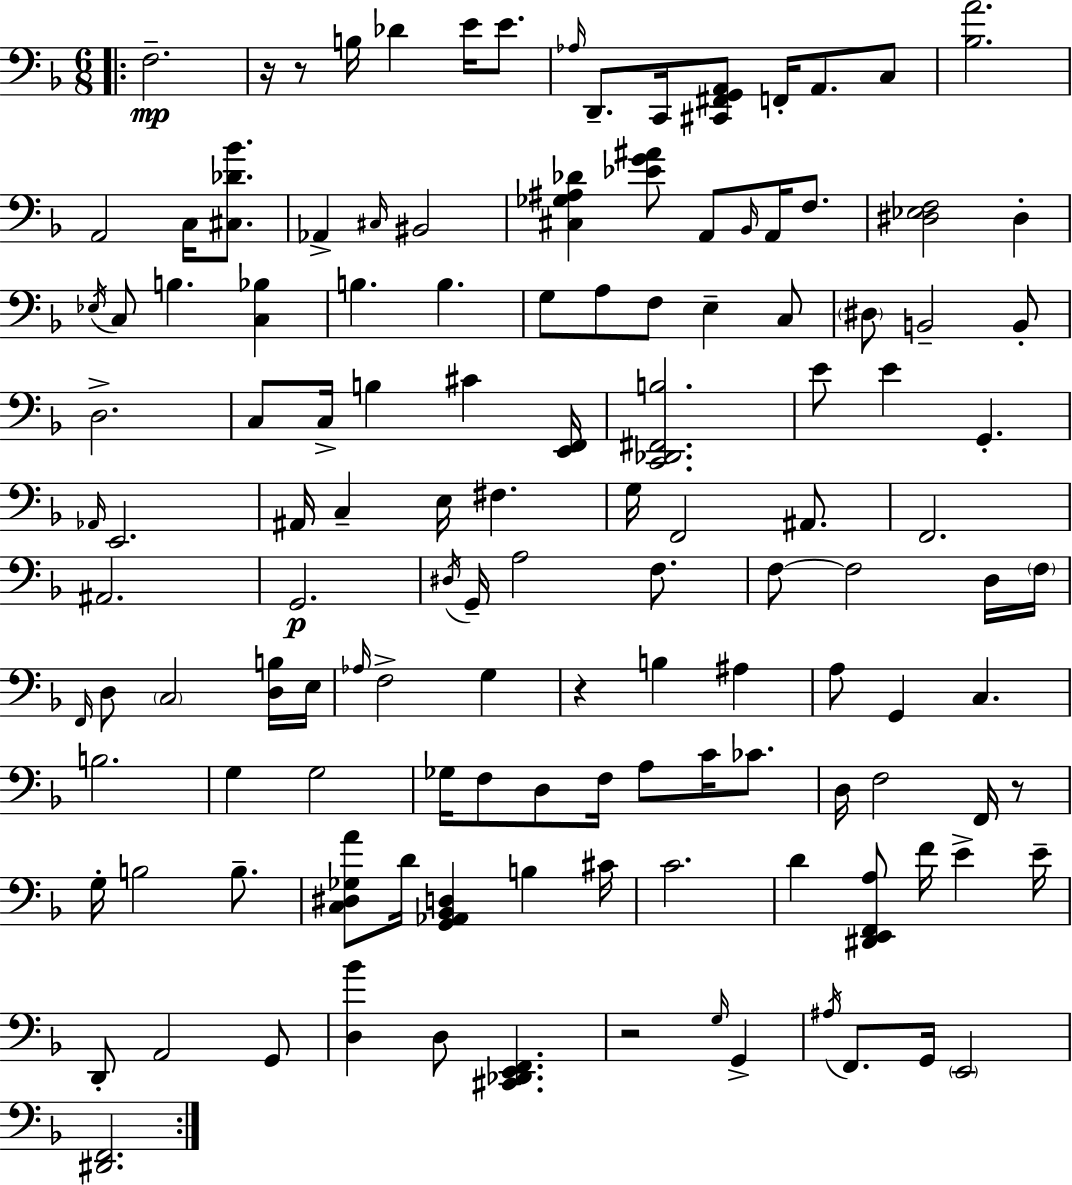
{
  \clef bass
  \numericTimeSignature
  \time 6/8
  \key f \major
  \repeat volta 2 { \bar ".|:" f2.--\mp | r16 r8 b16 des'4 e'16 e'8. | \grace { aes16 } d,8.-- c,16 <cis, fis, g, a,>8 f,16-. a,8. c8 | <bes a'>2. | \break a,2 c16 <cis des' bes'>8. | aes,4-> \grace { cis16 } bis,2 | <cis ges ais des'>4 <ees' g' ais'>8 a,8 \grace { bes,16 } a,16 f8. | <dis ees f>2 dis4-. | \break \acciaccatura { ees16 } c8 b4. <c bes>4 | b4. b4. | g8 a8 f8 e4-- c8 | \parenthesize dis8 b,2-- b,8-. | \break d2.-> | c8 c16-> b4 cis'4 <e, f,>16 | <c, des, fis, b>2. | e'8 e'4 g,4.-. | \break \grace { aes,16 } e,2. | ais,16 c4-- e16 fis4. | g16 f,2 ais,8. | f,2. | \break ais,2. | g,2.\p | \acciaccatura { dis16 } g,16-- a2 f8. | f8~ f2 d16 \parenthesize f16 | \break \grace { f,16 } d8 \parenthesize c2 <d b>16 e16 | \grace { aes16 } f2-> g4 | r4 b4 ais4 | a8 g,4 c4. | \break b2. | g4 g2 | ges16 f8 d8 f16 a8 c'16 ces'8. | d16 f2 f,16 r8 | \break g16-. b2 b8.-- | <c dis ges a'>8 d'16 <g, aes, bes, d>4 b4 cis'16 | c'2. | d'4 <dis, e, f, a>8 f'16 e'4-> e'16-- | \break d,8-. a,2 g,8 | <d bes'>4 d8 <cis, des, e, f,>4. | r2 \grace { g16 } g,4-> | \acciaccatura { ais16 } f,8. g,16 \parenthesize e,2 | \break <dis, f,>2. | }
}